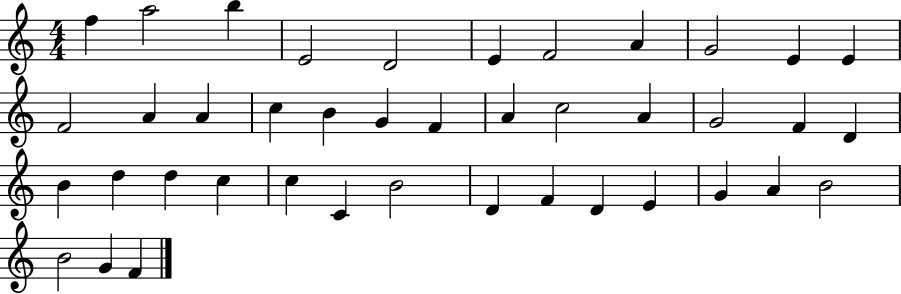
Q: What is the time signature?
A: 4/4